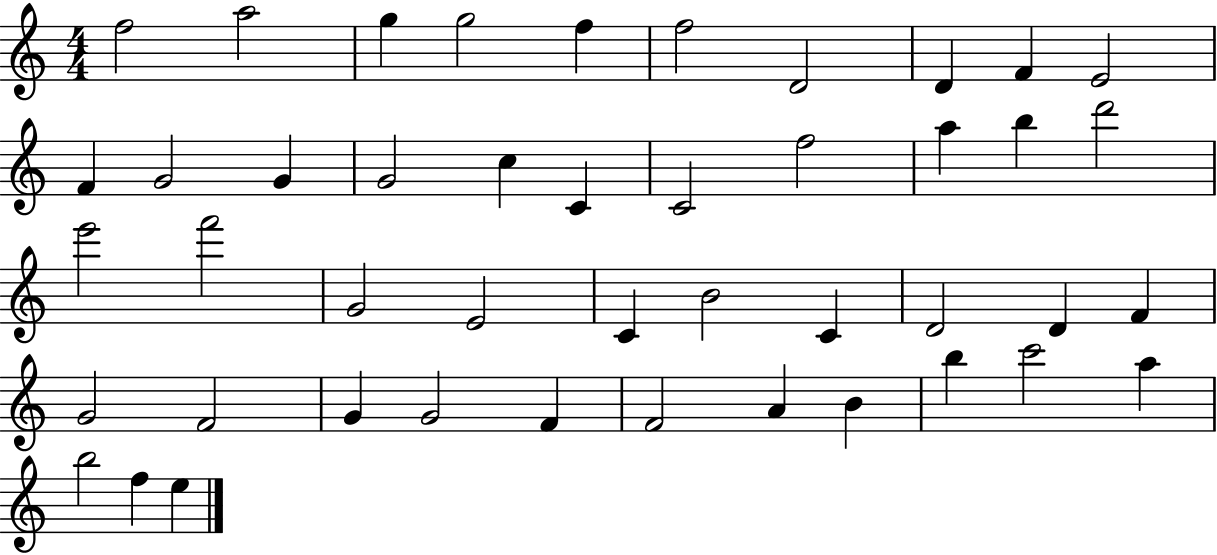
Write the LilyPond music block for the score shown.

{
  \clef treble
  \numericTimeSignature
  \time 4/4
  \key c \major
  f''2 a''2 | g''4 g''2 f''4 | f''2 d'2 | d'4 f'4 e'2 | \break f'4 g'2 g'4 | g'2 c''4 c'4 | c'2 f''2 | a''4 b''4 d'''2 | \break e'''2 f'''2 | g'2 e'2 | c'4 b'2 c'4 | d'2 d'4 f'4 | \break g'2 f'2 | g'4 g'2 f'4 | f'2 a'4 b'4 | b''4 c'''2 a''4 | \break b''2 f''4 e''4 | \bar "|."
}